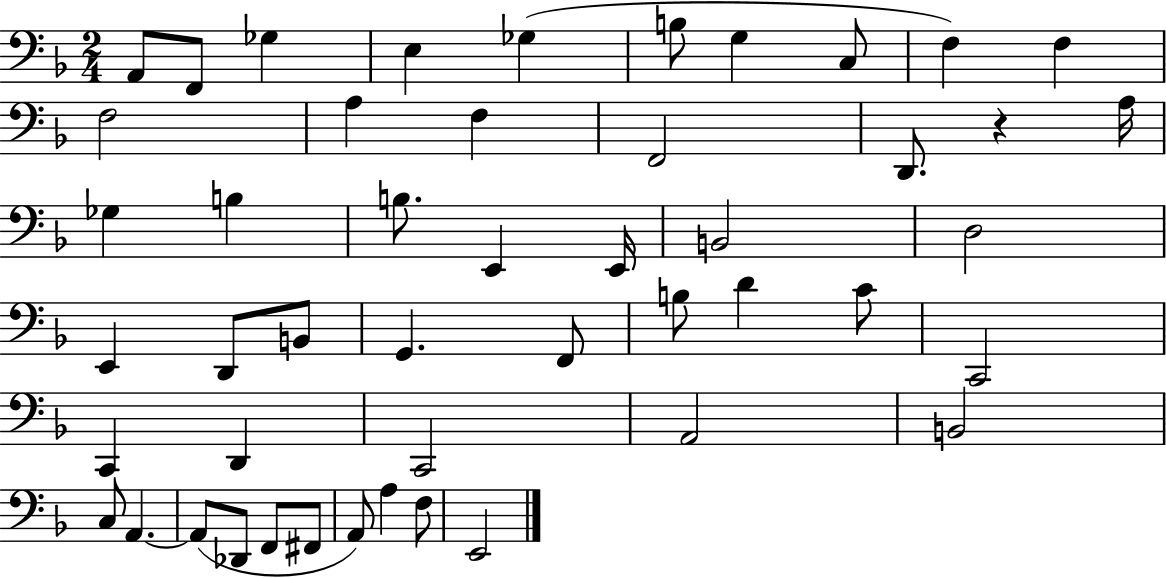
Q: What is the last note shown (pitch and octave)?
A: E2